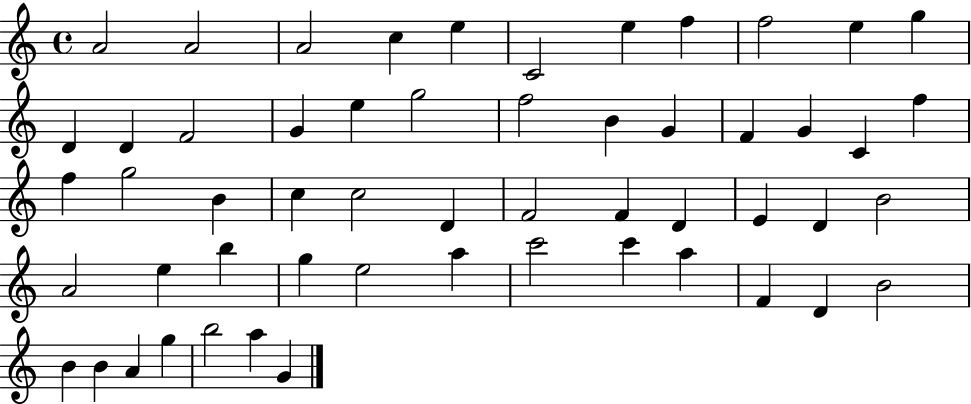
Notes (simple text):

A4/h A4/h A4/h C5/q E5/q C4/h E5/q F5/q F5/h E5/q G5/q D4/q D4/q F4/h G4/q E5/q G5/h F5/h B4/q G4/q F4/q G4/q C4/q F5/q F5/q G5/h B4/q C5/q C5/h D4/q F4/h F4/q D4/q E4/q D4/q B4/h A4/h E5/q B5/q G5/q E5/h A5/q C6/h C6/q A5/q F4/q D4/q B4/h B4/q B4/q A4/q G5/q B5/h A5/q G4/q